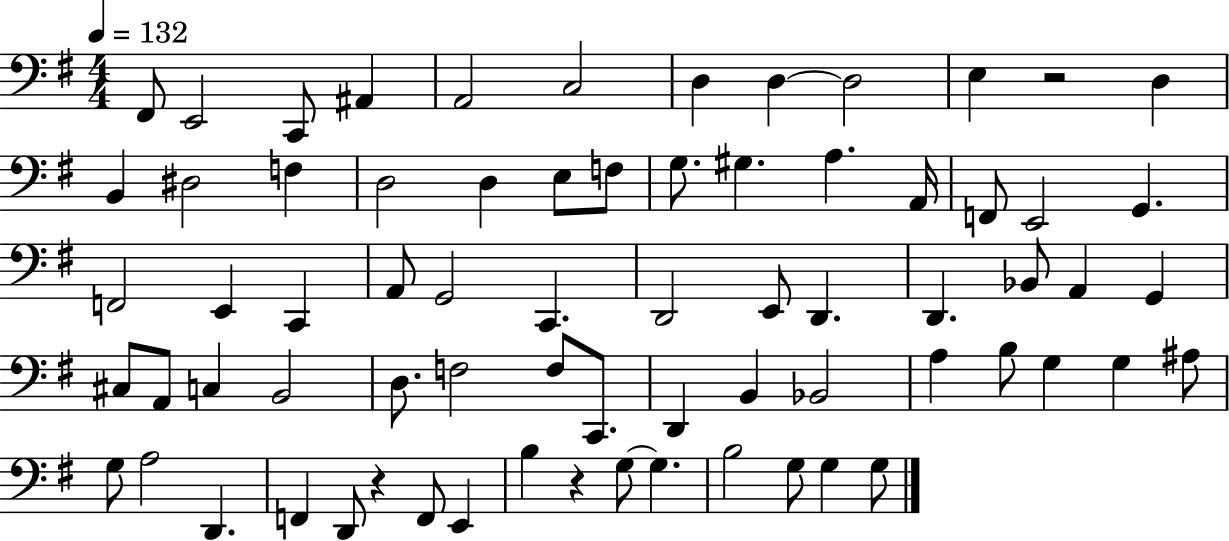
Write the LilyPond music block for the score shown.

{
  \clef bass
  \numericTimeSignature
  \time 4/4
  \key g \major
  \tempo 4 = 132
  fis,8 e,2 c,8 ais,4 | a,2 c2 | d4 d4~ d2 | e4 r2 d4 | \break b,4 dis2 f4 | d2 d4 e8 f8 | g8. gis4. a4. a,16 | f,8 e,2 g,4. | \break f,2 e,4 c,4 | a,8 g,2 c,4. | d,2 e,8 d,4. | d,4. bes,8 a,4 g,4 | \break cis8 a,8 c4 b,2 | d8. f2 f8 c,8. | d,4 b,4 bes,2 | a4 b8 g4 g4 ais8 | \break g8 a2 d,4. | f,4 d,8 r4 f,8 e,4 | b4 r4 g8~ g4. | b2 g8 g4 g8 | \break \bar "|."
}